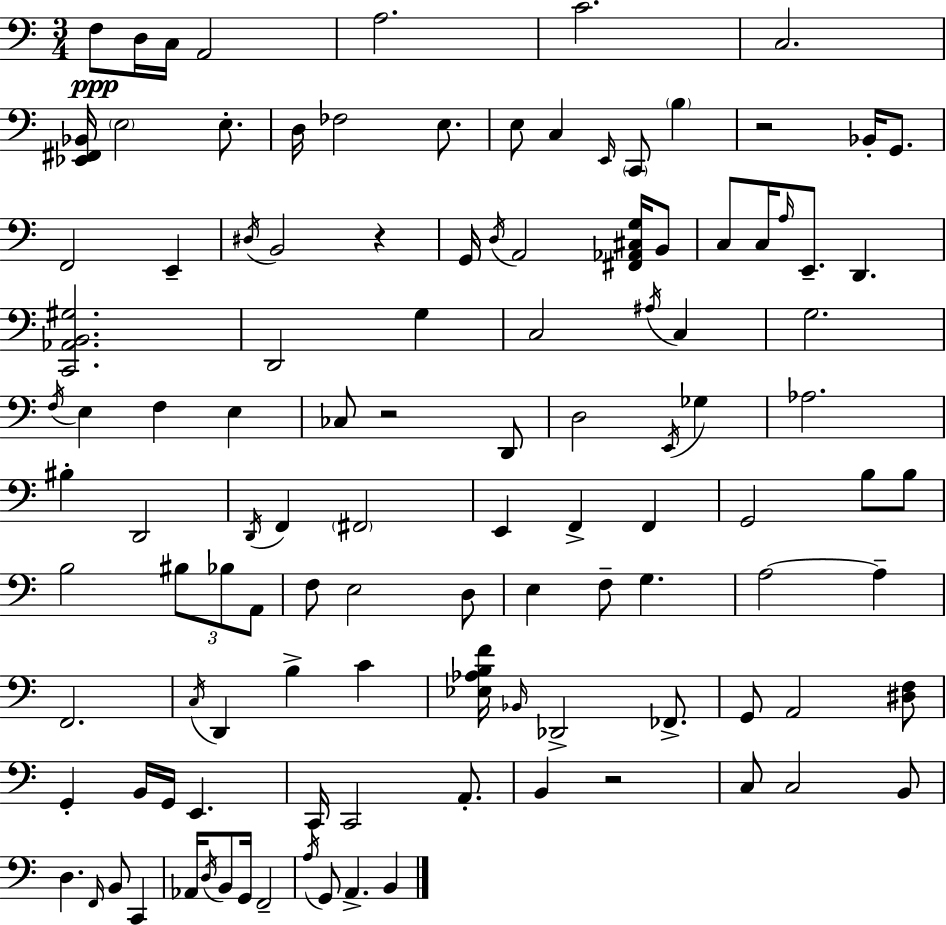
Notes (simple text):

F3/e D3/s C3/s A2/h A3/h. C4/h. C3/h. [Eb2,F#2,Bb2]/s E3/h E3/e. D3/s Fb3/h E3/e. E3/e C3/q {E2/s} C2/e B3/q R/h Bb2/s G2/e. F2/h E2/q {D#3/s} B2/h R/q G2/s {D3/s} A2/h [F#2,Ab2,C#3,G3]/s B2/e C3/e C3/s {A3/s} E2/e. D2/q. [C2,Ab2,B2,G#3]/h. D2/h G3/q C3/h {A#3/s} C3/q G3/h. {F3/s} E3/q F3/q E3/q Cb3/e R/h D2/e D3/h {E2/s} Gb3/q Ab3/h. B#3/q D2/h {D2/s} F2/q F#2/h E2/q F2/q F2/q G2/h B3/e B3/e B3/h 3(B#3/e Bb3/e A2/e) F3/e E3/h D3/e E3/q F3/e G3/q. A3/h A3/q F2/h. {C3/s} D2/q B3/q C4/q [Eb3,Ab3,B3,F4]/s {Bb2/s} Db2/h Fb2/e. G2/e A2/h [D#3,F3]/e G2/q B2/s G2/s E2/q. C2/s C2/h A2/e. B2/q R/h C3/e C3/h B2/e D3/q. {F2/s} B2/e C2/q Ab2/s {D3/s} B2/e G2/s F2/h {A3/s} G2/e A2/q. B2/q